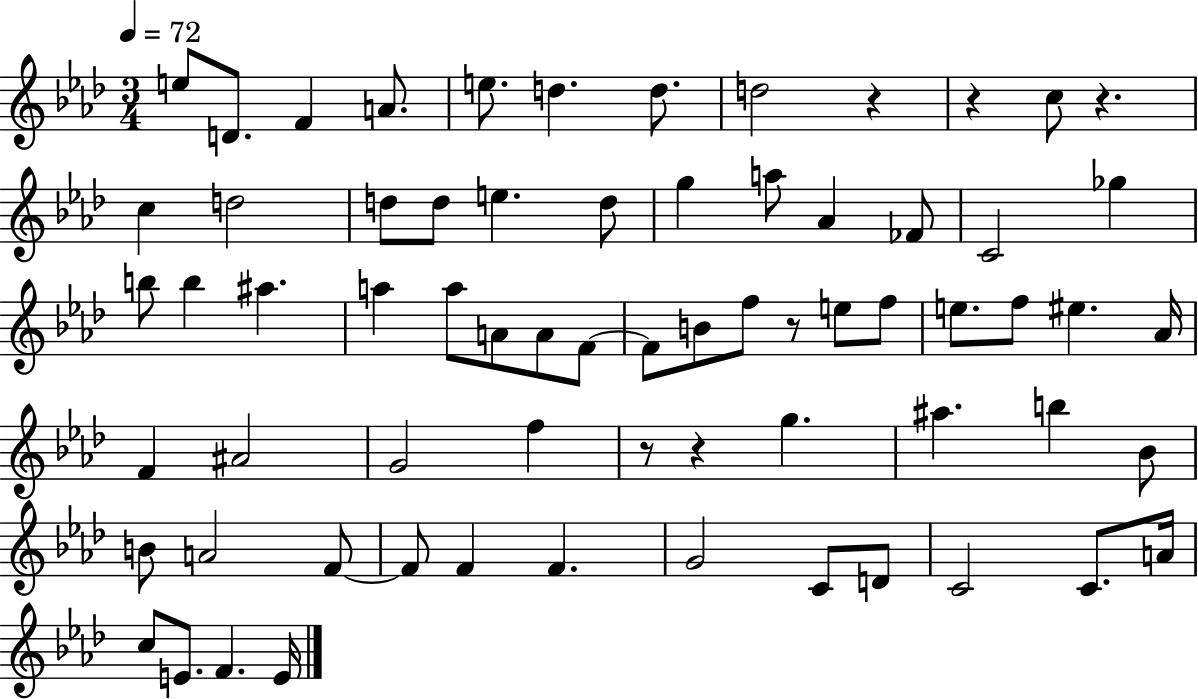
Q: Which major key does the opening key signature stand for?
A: Ab major